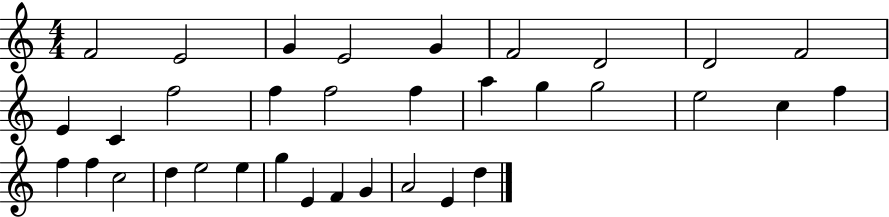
{
  \clef treble
  \numericTimeSignature
  \time 4/4
  \key c \major
  f'2 e'2 | g'4 e'2 g'4 | f'2 d'2 | d'2 f'2 | \break e'4 c'4 f''2 | f''4 f''2 f''4 | a''4 g''4 g''2 | e''2 c''4 f''4 | \break f''4 f''4 c''2 | d''4 e''2 e''4 | g''4 e'4 f'4 g'4 | a'2 e'4 d''4 | \break \bar "|."
}